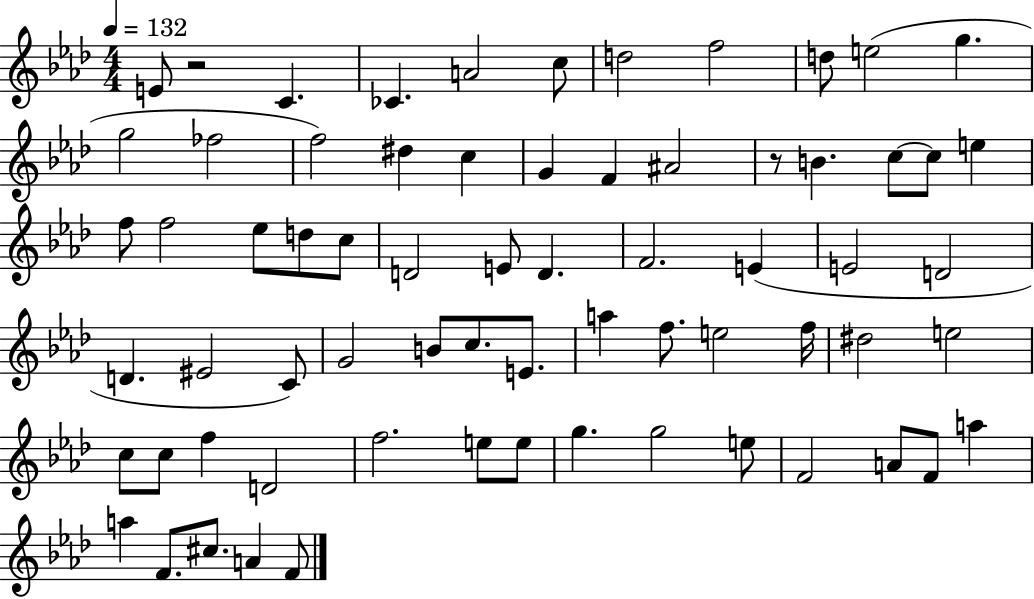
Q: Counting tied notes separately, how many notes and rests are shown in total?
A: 68